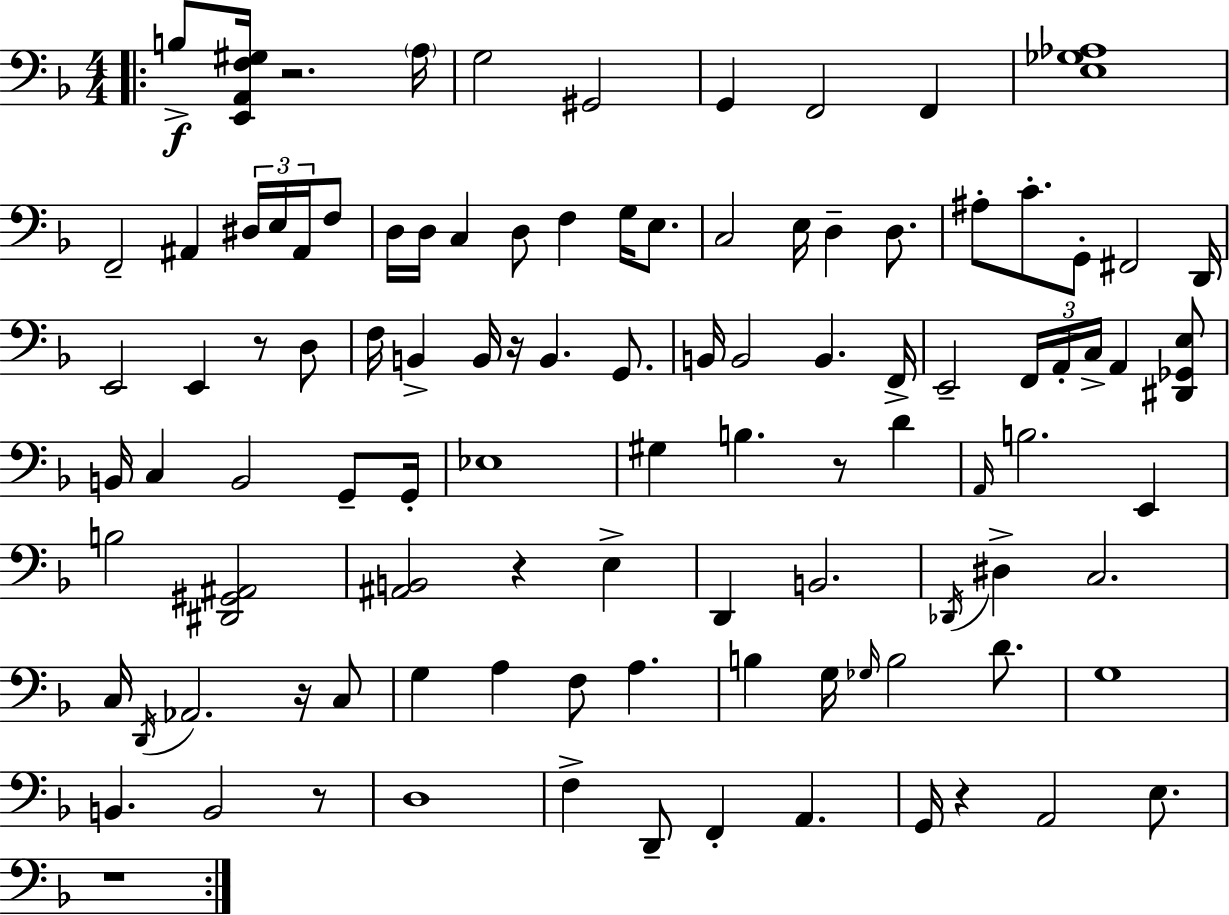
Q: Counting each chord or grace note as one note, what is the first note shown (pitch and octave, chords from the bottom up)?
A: B3